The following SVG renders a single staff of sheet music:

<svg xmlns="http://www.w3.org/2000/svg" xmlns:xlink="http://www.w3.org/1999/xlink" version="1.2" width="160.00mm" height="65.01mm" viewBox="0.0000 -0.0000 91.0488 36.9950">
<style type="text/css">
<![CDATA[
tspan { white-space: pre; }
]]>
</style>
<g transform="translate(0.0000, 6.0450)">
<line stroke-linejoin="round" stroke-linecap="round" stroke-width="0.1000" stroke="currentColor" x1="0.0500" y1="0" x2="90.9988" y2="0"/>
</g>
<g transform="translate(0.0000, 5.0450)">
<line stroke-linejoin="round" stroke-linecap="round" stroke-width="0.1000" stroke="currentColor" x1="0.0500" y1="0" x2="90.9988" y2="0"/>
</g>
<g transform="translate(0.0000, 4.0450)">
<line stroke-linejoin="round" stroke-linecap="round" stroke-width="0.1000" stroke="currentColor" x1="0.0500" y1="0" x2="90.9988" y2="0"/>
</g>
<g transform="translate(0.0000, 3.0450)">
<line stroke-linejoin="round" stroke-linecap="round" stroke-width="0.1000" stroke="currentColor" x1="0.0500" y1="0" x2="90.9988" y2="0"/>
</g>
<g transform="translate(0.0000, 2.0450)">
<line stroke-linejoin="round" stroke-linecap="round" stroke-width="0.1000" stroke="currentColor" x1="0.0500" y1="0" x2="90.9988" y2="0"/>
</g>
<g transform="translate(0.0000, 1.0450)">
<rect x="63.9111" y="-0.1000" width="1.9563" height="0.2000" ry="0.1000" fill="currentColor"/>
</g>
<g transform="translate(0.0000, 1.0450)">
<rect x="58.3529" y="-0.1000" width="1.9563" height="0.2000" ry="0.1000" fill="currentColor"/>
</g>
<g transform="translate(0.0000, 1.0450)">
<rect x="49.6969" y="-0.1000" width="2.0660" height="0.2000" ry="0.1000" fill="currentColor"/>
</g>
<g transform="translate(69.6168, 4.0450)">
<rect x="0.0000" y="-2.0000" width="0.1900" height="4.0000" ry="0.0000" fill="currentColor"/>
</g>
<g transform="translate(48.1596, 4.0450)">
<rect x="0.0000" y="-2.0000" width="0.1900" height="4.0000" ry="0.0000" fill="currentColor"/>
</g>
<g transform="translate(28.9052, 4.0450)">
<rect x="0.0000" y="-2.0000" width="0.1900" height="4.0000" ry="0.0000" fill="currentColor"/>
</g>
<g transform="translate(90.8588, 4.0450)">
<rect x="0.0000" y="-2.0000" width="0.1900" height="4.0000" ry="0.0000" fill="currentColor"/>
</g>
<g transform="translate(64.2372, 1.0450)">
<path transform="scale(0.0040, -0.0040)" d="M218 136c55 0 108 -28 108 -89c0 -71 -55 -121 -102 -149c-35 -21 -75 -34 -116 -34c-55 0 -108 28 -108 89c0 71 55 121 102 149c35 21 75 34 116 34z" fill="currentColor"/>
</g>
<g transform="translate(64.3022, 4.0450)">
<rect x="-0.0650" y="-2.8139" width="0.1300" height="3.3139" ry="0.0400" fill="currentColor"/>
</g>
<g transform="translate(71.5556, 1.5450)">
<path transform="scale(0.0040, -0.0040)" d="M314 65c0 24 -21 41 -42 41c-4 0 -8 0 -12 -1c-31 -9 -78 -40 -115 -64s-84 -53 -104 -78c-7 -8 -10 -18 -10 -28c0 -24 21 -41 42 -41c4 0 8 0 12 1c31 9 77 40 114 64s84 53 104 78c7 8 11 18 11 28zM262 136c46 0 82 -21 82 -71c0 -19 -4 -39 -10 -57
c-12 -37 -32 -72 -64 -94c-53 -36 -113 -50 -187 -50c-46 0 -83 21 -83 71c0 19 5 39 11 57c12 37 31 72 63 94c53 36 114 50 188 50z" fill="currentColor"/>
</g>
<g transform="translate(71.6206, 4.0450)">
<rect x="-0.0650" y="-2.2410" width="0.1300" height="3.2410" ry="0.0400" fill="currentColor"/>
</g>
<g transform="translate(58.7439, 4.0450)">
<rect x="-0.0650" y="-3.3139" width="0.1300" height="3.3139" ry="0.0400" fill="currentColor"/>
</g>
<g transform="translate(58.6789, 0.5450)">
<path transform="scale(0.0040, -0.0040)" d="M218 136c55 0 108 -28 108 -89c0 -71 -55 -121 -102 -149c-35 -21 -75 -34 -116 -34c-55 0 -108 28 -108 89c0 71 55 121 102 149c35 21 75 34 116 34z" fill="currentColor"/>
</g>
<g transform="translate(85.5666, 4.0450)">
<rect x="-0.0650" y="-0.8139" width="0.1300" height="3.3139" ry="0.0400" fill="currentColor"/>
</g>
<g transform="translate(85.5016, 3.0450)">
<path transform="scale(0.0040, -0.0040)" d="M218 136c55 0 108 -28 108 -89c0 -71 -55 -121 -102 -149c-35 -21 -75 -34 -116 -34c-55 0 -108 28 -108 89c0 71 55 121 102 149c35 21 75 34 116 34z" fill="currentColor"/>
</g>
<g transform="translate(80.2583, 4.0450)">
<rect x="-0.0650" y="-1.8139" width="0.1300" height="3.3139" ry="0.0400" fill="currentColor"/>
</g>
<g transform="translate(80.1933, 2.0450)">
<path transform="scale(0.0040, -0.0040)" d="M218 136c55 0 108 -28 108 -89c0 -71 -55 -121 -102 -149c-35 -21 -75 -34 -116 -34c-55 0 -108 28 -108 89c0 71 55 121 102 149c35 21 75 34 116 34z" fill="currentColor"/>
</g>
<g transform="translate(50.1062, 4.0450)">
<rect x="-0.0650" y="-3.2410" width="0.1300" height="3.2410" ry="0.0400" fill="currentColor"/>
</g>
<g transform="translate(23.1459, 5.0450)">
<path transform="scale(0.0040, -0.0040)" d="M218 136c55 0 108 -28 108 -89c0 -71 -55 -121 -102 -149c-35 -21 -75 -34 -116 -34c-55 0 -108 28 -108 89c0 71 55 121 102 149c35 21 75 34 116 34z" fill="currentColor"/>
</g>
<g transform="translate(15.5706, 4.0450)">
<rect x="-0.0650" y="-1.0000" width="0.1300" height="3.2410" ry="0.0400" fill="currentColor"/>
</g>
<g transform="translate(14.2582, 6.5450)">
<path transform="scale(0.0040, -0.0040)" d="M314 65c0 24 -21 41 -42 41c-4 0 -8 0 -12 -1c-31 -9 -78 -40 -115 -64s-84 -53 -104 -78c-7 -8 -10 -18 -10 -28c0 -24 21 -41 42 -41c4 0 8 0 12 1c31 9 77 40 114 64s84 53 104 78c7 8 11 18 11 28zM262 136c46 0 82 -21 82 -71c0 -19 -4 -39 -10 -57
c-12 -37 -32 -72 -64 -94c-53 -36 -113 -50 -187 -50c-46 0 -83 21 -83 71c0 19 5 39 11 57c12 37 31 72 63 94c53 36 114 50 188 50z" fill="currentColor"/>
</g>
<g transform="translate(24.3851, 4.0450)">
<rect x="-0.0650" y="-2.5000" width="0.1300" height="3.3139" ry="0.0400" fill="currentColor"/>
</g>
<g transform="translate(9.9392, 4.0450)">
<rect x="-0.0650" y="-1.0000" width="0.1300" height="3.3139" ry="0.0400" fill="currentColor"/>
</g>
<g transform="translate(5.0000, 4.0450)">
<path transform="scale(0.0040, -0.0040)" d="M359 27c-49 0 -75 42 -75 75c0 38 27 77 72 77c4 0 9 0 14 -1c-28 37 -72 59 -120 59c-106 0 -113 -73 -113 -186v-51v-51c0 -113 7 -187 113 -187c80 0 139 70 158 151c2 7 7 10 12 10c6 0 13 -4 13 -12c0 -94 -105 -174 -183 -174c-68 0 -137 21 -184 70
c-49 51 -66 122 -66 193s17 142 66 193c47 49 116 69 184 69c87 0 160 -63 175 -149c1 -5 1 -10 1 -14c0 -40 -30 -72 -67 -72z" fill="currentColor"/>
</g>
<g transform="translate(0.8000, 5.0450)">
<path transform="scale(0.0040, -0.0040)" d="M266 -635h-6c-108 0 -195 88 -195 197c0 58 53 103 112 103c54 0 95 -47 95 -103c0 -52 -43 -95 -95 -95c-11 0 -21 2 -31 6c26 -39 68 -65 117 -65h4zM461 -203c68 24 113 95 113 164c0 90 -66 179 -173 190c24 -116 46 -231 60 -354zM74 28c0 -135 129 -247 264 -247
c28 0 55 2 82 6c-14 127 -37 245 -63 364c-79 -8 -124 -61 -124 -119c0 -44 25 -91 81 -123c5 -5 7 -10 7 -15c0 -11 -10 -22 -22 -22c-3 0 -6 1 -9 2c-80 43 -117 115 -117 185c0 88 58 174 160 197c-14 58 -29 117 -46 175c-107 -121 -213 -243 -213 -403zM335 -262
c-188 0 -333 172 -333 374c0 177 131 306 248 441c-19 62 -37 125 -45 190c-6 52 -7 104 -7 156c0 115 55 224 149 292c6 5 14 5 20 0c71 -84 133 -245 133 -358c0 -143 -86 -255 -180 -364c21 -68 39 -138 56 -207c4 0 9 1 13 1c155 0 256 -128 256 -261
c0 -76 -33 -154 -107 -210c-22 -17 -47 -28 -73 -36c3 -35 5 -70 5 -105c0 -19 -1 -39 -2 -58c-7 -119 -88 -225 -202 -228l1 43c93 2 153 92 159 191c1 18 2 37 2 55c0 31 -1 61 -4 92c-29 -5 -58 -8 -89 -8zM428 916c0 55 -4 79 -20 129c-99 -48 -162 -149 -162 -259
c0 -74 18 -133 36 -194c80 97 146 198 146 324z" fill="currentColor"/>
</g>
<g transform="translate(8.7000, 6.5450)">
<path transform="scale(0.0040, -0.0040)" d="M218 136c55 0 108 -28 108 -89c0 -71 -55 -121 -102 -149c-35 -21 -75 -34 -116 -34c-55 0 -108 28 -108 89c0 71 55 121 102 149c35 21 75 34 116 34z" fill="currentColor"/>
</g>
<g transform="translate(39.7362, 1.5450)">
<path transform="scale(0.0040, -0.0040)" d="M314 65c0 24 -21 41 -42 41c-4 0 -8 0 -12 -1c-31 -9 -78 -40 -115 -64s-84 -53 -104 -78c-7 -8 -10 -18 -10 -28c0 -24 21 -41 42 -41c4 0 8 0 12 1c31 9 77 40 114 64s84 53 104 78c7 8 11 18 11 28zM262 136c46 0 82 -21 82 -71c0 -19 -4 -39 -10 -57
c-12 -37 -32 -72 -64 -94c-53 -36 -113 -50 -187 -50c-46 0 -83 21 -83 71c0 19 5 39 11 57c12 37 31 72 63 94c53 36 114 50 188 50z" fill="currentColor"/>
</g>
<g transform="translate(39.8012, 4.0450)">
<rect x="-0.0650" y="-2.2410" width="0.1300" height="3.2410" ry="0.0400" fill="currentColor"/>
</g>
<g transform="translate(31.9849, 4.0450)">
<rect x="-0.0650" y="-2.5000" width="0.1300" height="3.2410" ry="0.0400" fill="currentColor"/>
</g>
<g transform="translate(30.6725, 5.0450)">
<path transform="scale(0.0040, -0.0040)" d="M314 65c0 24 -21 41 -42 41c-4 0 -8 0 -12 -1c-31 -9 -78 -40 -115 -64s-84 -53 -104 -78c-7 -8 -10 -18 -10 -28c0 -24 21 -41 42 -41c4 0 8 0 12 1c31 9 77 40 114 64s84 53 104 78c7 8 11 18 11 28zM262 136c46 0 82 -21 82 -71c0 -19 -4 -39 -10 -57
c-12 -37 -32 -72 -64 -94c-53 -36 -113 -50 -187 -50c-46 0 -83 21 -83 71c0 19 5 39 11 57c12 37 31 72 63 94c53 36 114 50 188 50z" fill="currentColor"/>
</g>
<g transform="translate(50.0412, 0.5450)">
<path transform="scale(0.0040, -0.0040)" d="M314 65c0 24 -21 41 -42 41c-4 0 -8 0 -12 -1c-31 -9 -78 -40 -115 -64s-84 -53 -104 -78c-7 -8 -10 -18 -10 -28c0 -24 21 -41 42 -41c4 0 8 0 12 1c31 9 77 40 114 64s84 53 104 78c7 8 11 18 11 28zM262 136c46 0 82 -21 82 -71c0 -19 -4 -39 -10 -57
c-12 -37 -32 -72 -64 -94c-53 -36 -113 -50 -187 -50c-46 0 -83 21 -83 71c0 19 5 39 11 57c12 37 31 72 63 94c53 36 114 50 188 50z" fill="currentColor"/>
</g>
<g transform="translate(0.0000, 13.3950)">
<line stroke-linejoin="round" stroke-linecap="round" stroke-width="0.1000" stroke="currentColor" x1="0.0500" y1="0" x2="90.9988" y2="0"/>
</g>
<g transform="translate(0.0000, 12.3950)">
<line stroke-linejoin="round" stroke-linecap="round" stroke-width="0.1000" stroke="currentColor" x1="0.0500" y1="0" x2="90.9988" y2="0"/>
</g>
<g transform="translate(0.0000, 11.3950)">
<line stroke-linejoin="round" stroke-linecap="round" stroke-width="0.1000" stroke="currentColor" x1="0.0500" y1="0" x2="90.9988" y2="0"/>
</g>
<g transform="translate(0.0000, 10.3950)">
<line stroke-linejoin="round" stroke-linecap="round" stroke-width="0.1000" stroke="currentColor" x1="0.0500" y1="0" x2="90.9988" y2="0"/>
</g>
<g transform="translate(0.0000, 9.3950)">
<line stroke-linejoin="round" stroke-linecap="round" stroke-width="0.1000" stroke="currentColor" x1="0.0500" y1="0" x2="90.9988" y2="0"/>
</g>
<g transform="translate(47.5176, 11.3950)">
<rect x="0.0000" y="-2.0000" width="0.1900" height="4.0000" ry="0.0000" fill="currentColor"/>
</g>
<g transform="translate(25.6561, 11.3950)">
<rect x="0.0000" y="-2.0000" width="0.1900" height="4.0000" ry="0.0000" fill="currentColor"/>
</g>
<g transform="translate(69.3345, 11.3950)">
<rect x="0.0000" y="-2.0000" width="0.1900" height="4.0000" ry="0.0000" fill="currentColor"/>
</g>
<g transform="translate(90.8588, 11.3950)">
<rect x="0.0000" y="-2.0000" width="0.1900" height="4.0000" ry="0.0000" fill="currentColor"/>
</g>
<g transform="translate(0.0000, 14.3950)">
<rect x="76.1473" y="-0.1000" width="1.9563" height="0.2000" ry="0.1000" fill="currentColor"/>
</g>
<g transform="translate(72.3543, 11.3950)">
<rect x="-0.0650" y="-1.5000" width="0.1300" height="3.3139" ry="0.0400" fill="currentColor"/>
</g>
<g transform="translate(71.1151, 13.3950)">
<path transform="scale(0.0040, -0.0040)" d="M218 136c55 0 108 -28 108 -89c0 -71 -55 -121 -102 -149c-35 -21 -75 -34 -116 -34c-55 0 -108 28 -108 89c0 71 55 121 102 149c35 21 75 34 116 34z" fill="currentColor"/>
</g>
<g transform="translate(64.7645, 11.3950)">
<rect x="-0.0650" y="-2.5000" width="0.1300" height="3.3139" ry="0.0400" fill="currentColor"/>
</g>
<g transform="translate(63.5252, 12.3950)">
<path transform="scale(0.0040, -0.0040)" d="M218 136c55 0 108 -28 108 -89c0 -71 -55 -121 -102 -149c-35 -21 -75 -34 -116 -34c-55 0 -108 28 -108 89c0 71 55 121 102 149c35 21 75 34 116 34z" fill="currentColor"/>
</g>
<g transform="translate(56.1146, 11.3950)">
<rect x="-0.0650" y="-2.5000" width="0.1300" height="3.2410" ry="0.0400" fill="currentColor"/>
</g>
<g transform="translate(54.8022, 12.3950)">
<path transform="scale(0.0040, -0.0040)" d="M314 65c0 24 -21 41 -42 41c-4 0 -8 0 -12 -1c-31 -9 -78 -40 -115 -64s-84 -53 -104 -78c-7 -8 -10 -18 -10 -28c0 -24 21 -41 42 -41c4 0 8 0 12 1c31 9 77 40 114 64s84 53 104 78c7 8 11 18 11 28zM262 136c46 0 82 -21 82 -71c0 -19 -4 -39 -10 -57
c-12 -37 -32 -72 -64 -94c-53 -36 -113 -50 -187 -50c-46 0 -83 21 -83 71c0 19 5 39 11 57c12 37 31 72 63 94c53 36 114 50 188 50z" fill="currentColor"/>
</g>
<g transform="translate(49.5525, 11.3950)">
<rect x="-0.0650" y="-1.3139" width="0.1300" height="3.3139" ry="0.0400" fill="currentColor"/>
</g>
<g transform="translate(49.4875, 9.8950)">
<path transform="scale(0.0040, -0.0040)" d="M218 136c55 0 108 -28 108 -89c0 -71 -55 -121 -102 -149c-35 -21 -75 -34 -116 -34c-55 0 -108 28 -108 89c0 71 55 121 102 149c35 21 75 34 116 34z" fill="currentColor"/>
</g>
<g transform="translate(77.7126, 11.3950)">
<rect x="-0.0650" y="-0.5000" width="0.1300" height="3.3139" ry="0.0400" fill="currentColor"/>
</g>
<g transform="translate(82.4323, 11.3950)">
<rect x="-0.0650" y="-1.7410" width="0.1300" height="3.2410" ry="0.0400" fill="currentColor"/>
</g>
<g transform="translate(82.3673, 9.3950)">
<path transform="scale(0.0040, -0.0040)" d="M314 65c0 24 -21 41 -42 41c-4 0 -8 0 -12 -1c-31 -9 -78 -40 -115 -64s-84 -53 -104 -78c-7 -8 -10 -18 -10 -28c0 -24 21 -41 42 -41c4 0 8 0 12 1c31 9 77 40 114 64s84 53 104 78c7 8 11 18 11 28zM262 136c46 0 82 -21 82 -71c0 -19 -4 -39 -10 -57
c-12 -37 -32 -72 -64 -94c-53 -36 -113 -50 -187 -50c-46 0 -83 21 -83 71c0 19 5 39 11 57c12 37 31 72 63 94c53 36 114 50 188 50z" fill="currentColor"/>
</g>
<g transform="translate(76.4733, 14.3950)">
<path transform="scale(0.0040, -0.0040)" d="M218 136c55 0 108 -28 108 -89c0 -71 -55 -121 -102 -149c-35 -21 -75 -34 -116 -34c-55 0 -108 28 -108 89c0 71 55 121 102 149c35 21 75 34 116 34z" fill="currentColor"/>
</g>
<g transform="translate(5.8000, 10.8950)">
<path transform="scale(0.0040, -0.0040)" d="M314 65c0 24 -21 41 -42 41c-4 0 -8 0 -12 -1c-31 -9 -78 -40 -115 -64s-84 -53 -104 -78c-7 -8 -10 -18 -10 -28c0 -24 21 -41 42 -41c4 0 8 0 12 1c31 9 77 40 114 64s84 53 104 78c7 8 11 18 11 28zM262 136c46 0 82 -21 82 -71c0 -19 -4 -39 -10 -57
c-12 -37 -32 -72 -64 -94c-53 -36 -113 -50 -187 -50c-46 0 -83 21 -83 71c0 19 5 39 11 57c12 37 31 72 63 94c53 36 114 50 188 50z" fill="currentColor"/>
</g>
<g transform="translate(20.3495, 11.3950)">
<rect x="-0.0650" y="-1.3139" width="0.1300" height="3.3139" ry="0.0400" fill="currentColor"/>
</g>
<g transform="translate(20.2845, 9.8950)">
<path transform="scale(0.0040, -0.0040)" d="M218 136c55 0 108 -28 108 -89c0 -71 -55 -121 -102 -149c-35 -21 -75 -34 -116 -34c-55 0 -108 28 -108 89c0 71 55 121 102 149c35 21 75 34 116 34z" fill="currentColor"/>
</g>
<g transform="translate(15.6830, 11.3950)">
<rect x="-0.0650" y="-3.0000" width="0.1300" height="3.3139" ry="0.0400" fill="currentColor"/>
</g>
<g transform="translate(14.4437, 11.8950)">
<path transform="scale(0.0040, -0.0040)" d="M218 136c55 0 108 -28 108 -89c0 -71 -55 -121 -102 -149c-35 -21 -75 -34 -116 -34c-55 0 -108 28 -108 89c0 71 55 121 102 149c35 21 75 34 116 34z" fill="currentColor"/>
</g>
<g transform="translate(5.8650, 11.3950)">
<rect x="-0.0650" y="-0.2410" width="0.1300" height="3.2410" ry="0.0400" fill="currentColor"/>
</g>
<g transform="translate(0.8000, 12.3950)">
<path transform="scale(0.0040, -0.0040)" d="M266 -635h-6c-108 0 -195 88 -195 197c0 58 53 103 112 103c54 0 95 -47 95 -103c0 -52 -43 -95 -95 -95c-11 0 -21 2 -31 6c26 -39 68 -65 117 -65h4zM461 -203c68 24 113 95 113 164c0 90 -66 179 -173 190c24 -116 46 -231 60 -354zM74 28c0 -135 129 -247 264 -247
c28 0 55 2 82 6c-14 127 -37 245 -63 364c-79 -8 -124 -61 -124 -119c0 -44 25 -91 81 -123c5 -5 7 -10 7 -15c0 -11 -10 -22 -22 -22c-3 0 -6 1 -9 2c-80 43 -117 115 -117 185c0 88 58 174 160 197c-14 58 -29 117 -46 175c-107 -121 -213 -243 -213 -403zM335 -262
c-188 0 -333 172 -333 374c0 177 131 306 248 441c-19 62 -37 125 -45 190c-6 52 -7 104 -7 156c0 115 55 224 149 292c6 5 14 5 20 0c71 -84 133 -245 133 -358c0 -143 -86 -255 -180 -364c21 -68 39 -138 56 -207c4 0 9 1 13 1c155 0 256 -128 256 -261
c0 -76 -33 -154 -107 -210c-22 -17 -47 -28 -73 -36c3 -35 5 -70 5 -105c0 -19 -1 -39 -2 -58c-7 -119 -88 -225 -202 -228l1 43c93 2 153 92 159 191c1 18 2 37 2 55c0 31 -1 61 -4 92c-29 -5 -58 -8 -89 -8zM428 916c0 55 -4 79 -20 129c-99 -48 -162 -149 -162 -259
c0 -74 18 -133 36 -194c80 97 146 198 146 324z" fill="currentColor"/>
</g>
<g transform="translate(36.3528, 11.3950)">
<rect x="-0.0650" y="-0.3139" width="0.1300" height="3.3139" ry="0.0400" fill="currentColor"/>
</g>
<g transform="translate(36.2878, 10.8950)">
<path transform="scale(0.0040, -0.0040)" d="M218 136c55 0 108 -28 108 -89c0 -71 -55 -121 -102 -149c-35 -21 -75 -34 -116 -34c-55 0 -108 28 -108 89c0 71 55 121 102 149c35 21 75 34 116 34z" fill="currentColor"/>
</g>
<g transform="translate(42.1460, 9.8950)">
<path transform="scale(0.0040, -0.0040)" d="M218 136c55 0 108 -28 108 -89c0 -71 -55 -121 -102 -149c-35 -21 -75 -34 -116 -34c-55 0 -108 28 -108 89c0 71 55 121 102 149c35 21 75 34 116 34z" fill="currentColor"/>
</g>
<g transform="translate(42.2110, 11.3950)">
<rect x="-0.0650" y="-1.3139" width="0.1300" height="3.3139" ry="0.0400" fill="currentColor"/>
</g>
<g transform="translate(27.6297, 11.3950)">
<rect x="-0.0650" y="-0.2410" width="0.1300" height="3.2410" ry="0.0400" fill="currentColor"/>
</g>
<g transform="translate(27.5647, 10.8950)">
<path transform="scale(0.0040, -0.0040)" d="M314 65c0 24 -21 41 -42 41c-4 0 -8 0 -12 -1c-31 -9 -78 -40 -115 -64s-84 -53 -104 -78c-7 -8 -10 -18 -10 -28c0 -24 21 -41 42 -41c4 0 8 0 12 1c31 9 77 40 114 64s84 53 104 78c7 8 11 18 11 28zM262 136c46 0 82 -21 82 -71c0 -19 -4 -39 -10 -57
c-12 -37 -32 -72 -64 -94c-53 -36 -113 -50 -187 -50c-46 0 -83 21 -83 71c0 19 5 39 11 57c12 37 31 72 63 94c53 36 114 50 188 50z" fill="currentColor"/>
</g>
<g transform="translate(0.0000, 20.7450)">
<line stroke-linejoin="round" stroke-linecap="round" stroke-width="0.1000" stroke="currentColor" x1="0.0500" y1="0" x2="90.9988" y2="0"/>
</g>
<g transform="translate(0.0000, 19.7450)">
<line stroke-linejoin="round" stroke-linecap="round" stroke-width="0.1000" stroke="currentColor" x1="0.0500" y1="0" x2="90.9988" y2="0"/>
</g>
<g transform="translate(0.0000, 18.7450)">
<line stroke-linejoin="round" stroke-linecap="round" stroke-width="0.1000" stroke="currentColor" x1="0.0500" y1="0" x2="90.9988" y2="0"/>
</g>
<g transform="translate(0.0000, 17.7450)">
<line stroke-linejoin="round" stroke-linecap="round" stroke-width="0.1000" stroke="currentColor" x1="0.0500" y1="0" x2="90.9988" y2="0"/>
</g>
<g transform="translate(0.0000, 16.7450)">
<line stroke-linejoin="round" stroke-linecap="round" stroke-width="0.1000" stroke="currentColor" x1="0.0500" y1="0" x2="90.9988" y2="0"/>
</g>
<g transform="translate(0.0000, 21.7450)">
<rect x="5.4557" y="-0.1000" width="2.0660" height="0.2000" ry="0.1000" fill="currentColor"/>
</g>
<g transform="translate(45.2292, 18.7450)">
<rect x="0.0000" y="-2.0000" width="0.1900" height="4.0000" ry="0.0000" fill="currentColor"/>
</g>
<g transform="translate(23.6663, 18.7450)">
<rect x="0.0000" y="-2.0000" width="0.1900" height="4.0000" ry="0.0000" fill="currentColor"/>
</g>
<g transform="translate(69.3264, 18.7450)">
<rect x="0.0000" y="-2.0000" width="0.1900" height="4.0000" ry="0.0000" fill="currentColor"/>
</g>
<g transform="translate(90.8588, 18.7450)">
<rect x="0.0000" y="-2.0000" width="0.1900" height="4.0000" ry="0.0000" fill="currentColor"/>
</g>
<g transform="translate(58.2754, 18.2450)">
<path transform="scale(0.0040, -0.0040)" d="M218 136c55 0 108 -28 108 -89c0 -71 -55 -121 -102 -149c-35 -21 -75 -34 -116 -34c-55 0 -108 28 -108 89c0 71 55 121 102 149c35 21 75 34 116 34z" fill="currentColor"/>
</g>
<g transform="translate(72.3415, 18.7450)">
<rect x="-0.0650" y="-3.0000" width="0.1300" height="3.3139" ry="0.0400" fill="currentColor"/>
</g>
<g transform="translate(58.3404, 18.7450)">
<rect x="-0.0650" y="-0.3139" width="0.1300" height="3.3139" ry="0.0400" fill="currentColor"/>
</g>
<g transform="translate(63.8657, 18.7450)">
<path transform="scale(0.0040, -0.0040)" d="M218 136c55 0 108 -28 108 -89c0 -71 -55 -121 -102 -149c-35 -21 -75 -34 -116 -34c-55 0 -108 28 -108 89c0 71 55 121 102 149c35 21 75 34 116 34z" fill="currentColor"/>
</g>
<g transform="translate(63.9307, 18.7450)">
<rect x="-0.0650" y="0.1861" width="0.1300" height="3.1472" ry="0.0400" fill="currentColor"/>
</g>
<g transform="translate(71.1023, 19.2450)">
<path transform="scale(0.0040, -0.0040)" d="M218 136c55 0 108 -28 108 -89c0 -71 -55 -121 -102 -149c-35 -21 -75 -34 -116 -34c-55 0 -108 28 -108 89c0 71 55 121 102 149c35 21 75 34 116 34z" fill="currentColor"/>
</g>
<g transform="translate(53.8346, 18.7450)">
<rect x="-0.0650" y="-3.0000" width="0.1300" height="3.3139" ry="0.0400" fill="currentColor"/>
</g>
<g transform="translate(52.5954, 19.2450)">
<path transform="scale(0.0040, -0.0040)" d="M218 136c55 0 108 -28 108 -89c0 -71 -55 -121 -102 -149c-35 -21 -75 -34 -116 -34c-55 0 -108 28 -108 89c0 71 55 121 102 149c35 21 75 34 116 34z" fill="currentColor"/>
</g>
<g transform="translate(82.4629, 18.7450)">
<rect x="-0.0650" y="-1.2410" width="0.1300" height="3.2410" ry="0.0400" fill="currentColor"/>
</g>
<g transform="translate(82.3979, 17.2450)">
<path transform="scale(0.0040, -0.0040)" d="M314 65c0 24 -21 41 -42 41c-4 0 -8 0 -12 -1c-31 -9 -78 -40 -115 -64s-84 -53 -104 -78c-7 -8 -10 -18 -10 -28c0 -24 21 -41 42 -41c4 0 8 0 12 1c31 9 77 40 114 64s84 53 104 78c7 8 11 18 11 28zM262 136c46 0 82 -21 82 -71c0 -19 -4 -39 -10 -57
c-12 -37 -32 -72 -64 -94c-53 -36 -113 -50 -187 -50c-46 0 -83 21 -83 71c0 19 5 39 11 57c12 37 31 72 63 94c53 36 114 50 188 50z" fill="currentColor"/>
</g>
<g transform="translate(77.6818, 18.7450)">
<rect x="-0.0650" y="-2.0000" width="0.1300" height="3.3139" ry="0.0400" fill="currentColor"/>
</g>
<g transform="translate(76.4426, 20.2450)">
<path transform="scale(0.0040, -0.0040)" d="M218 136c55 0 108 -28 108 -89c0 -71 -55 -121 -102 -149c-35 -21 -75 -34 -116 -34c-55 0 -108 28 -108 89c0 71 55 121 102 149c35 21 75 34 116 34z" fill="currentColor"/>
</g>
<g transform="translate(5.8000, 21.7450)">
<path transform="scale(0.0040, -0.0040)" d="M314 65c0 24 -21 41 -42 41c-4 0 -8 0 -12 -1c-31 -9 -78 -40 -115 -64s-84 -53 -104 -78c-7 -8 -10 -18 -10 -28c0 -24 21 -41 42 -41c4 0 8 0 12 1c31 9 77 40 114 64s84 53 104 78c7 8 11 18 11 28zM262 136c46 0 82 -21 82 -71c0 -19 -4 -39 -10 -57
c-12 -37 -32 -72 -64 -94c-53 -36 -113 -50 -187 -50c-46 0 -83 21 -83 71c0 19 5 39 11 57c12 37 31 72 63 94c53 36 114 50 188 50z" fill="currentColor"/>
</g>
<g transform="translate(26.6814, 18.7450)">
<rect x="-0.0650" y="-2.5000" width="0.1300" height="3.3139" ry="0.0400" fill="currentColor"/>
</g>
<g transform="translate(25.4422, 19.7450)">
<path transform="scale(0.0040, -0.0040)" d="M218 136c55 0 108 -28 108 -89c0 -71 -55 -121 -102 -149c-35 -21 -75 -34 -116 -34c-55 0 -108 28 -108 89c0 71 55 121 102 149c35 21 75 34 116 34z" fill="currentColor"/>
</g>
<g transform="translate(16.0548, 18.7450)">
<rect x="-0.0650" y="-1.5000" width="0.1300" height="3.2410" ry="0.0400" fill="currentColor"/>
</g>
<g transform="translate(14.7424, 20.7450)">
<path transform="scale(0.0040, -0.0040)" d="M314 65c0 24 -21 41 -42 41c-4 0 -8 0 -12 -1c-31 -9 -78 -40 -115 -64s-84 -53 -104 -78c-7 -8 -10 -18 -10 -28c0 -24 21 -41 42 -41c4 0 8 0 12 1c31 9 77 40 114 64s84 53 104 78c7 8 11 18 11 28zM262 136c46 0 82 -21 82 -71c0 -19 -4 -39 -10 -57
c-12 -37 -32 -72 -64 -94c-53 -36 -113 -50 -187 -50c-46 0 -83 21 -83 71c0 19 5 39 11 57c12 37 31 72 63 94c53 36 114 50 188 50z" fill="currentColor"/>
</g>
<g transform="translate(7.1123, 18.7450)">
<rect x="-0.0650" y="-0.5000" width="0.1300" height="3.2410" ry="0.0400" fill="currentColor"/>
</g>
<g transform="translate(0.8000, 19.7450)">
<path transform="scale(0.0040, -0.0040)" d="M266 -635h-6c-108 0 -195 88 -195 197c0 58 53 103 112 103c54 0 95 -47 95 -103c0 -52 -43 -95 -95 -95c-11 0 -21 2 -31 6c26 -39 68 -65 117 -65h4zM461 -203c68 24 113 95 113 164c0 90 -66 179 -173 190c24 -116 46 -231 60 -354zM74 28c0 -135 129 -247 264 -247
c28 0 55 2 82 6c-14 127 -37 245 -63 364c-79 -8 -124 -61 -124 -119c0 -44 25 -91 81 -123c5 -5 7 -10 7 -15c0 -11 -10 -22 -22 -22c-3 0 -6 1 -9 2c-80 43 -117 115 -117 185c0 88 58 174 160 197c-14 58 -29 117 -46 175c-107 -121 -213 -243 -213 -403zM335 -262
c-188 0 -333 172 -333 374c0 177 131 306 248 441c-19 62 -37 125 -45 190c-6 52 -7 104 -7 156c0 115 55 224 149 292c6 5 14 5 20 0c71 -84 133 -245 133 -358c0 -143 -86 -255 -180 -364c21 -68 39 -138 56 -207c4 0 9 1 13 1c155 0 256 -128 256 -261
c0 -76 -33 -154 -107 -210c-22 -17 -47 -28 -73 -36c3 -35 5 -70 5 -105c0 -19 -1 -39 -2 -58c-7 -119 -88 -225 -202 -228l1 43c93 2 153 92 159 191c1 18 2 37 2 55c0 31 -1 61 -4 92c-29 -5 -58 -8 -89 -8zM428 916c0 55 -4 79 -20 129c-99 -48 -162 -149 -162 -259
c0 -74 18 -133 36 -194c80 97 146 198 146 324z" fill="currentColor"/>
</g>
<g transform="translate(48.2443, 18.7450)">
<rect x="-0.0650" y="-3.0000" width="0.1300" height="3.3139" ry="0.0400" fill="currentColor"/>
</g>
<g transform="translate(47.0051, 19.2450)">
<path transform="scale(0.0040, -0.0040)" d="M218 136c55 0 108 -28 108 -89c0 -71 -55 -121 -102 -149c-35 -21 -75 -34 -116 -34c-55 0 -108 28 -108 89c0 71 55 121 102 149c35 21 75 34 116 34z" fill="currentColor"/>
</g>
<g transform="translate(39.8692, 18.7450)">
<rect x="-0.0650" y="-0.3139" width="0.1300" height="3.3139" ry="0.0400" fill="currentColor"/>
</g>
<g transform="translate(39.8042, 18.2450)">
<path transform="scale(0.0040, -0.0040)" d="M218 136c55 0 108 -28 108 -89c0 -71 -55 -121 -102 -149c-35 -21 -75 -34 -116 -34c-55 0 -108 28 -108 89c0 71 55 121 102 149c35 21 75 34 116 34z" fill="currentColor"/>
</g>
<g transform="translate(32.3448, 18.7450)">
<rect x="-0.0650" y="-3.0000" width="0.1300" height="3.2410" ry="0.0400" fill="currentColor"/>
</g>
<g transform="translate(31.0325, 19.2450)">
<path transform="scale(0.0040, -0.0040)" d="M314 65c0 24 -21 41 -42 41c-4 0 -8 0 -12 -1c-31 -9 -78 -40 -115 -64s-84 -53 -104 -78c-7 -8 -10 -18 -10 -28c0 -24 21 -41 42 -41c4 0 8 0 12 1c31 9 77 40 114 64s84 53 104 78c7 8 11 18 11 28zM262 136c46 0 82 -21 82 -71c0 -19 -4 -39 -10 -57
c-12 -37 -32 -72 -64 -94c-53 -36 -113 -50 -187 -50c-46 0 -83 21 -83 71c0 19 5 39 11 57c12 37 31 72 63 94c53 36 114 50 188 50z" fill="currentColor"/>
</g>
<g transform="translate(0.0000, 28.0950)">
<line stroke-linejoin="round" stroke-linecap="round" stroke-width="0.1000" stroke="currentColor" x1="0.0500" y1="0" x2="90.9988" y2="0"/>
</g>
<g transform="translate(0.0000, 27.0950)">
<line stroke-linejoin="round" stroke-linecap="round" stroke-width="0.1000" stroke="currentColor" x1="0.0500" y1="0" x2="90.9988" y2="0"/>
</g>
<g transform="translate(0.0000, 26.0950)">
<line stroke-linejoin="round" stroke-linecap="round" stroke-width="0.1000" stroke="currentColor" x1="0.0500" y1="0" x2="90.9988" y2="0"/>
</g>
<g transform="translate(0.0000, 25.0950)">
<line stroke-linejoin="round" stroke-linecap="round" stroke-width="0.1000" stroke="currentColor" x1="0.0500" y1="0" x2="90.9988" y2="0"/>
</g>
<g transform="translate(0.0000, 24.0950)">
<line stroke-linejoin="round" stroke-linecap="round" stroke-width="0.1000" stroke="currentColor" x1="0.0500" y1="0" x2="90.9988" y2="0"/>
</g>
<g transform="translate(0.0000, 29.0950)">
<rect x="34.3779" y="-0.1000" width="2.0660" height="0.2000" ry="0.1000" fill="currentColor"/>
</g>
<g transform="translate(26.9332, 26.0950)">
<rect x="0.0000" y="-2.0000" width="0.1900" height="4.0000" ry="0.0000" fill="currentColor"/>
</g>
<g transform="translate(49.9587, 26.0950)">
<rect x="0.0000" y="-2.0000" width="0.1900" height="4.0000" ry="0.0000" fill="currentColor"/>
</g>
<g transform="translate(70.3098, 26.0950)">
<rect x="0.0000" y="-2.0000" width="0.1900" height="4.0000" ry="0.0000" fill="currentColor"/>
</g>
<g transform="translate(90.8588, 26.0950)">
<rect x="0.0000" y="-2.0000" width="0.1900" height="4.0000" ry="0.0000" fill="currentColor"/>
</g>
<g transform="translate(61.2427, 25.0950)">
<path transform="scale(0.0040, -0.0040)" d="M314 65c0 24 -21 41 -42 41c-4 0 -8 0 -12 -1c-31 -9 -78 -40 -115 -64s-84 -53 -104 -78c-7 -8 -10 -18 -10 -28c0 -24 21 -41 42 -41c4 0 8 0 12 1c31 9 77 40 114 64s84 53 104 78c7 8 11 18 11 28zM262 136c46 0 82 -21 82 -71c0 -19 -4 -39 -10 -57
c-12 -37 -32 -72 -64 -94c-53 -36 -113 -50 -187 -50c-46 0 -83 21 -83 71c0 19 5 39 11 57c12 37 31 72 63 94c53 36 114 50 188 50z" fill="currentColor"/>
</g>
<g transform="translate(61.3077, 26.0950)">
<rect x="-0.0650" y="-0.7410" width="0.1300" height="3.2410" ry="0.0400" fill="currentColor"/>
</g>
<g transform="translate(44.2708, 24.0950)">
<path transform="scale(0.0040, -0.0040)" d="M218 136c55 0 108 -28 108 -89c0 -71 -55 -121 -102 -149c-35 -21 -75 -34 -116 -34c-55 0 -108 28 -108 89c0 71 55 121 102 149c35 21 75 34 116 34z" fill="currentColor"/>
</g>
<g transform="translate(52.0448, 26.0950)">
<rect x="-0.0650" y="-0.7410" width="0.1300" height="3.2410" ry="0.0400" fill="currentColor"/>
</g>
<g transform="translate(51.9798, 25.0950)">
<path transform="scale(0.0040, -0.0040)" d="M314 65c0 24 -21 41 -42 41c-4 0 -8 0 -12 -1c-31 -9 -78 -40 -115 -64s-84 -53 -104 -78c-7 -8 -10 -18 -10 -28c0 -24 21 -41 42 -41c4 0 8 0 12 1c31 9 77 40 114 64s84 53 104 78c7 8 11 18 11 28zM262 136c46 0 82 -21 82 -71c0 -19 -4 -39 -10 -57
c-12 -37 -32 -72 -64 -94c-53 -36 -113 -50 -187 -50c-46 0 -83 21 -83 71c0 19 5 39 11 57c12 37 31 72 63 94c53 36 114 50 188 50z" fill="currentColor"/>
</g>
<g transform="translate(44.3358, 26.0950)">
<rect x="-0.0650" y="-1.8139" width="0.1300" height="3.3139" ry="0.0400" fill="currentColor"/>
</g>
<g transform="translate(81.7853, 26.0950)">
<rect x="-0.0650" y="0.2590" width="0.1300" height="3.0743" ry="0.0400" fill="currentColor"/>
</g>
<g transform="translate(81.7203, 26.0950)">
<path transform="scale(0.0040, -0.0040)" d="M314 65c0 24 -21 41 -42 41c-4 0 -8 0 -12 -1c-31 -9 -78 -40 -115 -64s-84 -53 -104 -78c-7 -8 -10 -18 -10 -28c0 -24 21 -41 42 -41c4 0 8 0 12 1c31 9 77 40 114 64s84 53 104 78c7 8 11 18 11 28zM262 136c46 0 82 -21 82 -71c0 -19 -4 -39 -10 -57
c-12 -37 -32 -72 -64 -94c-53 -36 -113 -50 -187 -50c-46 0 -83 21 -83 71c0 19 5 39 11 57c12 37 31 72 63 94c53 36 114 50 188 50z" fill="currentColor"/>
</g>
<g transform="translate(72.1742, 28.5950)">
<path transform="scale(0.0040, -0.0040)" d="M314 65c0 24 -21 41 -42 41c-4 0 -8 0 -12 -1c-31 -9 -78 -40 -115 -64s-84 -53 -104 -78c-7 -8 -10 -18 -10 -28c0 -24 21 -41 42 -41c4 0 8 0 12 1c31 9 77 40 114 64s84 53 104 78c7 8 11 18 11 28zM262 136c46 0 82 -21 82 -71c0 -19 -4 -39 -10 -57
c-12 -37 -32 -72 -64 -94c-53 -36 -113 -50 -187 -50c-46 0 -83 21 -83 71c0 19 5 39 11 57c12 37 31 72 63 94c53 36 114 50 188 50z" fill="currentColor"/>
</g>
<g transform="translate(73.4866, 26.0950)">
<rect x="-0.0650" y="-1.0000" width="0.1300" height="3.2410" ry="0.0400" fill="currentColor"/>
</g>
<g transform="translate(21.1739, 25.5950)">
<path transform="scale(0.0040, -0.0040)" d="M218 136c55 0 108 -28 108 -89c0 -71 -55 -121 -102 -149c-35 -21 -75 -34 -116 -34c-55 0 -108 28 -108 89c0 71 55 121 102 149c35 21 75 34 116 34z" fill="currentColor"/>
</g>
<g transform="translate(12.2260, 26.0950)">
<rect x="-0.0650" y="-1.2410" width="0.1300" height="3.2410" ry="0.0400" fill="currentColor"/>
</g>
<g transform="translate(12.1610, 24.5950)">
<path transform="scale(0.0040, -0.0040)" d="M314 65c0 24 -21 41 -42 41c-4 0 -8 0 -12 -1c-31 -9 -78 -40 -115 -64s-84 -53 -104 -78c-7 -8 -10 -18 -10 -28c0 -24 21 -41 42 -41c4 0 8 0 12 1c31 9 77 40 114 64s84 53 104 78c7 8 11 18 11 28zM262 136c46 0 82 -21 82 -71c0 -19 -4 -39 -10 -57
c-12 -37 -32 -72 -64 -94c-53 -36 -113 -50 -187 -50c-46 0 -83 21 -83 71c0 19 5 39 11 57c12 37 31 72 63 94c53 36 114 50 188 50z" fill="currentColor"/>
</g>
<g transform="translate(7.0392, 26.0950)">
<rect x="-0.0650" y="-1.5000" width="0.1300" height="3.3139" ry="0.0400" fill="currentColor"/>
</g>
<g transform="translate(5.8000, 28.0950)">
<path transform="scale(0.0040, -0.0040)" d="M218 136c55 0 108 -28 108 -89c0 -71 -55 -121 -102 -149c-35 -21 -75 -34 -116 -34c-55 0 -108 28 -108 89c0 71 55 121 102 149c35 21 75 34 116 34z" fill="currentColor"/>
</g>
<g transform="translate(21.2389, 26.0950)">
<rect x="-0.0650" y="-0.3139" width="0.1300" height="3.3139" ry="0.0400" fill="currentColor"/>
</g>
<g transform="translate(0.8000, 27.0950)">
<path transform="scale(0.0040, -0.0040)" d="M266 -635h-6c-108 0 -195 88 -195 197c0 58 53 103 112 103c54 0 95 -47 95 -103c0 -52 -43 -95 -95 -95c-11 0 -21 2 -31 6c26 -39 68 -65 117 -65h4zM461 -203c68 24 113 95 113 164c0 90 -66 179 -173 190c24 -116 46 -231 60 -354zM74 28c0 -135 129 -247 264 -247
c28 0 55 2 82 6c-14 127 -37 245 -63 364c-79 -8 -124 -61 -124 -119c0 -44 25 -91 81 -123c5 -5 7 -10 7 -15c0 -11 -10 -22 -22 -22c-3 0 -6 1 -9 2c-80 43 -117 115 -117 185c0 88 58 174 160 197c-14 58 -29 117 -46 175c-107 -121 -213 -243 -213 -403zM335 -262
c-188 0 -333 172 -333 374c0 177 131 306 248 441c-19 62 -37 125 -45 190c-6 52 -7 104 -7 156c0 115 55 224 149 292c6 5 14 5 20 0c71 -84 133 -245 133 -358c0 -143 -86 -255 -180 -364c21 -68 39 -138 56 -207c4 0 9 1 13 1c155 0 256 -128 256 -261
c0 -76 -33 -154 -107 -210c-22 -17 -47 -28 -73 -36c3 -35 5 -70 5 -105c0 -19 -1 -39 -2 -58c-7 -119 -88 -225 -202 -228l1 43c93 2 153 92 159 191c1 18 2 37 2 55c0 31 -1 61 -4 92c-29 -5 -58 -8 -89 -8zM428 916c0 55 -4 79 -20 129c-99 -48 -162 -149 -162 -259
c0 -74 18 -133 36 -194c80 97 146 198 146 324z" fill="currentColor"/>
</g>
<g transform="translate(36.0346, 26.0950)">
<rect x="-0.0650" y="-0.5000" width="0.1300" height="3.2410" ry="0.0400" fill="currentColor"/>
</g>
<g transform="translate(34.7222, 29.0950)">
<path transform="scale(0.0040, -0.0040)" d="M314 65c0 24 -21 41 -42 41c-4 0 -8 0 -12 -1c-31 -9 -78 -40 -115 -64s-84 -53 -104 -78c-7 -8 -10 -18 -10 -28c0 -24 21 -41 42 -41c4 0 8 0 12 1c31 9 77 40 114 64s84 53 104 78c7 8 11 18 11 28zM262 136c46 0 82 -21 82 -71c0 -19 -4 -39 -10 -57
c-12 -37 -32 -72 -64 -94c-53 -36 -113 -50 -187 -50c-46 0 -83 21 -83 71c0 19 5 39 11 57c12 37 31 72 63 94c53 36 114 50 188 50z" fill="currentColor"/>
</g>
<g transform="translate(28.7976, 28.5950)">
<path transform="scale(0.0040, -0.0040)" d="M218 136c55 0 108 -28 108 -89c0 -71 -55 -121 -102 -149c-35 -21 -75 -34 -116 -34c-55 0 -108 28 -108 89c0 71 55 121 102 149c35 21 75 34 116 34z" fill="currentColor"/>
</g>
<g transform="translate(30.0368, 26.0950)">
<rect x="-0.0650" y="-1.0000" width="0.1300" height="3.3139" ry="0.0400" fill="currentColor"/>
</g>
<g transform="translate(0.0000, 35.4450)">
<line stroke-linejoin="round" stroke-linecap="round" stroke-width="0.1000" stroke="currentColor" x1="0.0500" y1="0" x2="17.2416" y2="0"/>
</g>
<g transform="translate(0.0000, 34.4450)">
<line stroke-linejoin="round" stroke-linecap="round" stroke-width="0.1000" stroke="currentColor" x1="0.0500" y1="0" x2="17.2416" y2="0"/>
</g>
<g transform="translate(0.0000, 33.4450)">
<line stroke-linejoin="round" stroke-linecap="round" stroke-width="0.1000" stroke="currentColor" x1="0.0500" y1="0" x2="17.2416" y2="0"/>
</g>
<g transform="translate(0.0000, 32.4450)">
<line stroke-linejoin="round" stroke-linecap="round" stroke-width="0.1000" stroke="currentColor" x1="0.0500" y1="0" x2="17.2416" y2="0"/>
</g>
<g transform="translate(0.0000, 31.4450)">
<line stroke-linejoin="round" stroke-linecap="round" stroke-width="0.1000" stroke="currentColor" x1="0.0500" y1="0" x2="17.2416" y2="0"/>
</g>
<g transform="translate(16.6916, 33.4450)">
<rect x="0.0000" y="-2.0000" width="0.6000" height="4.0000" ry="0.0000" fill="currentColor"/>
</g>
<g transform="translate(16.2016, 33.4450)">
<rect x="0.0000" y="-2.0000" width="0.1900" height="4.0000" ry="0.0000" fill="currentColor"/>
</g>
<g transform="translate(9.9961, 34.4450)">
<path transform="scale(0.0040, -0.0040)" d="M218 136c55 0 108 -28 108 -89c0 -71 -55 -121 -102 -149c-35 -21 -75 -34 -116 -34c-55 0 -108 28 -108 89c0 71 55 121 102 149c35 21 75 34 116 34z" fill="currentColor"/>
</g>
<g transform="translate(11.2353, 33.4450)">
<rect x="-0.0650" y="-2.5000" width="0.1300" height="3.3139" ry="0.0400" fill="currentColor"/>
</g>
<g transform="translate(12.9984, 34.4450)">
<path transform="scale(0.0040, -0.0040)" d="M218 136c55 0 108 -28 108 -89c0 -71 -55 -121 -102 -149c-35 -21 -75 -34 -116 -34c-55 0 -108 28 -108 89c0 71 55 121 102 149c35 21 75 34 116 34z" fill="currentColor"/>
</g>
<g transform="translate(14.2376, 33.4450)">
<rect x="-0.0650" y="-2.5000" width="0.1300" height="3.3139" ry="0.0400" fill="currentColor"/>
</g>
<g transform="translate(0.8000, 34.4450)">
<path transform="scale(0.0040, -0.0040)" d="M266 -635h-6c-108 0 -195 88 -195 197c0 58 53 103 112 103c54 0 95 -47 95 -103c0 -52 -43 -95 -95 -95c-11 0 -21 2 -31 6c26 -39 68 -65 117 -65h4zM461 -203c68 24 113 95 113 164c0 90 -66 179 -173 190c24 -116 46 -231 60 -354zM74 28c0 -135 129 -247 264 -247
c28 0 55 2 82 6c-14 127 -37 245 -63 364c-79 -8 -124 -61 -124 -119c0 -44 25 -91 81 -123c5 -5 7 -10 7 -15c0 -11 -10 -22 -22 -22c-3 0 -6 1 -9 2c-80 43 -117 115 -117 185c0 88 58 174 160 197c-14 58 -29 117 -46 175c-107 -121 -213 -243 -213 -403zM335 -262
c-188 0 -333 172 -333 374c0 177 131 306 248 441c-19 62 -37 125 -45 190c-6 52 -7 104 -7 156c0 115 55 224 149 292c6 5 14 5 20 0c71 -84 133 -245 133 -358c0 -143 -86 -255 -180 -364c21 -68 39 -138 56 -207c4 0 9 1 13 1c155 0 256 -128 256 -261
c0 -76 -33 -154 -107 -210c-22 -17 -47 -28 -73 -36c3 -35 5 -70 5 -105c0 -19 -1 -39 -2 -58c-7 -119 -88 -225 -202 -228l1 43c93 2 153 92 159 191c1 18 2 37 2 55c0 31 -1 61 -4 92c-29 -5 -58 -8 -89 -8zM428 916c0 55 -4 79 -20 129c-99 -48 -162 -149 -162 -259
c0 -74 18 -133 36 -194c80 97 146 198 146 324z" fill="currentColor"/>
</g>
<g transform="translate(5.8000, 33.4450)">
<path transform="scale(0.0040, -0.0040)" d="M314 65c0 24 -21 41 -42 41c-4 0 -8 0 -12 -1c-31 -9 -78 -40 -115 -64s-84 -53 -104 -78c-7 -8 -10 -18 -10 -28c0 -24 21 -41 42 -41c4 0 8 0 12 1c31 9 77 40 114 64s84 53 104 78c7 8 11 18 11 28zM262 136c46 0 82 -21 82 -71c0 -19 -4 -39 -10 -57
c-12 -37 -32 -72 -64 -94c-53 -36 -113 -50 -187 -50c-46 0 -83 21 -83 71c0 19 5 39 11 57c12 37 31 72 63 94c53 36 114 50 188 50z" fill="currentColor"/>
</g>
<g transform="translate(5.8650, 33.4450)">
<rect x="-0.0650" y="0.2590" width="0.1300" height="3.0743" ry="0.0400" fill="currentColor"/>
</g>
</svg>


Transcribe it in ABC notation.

X:1
T:
M:C
L:1/8
K:C
D2 D4 G2 | G4 g4 | b4 b2 a2 | g4 f2 d2 |
c4 A2 e2 | c4 c2 e2 | e2 G4 G2 | E2 C2 f4 |
C4 E4 | G2 A4 c2 | A2 A2 c2 B2 | A2 F2 e4 |
E2 e4 c2 | D2 C4 f2 | d4 d4 | D4 B4 |
B4 G2 G2 |]